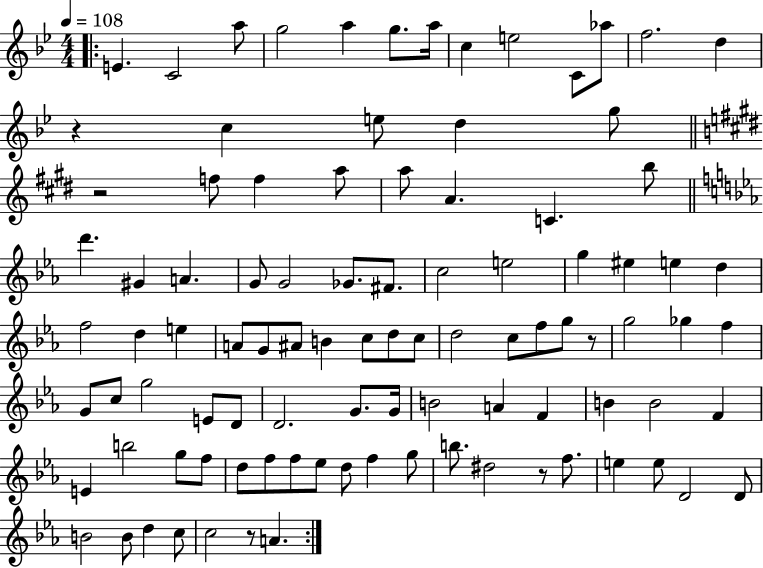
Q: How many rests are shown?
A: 5